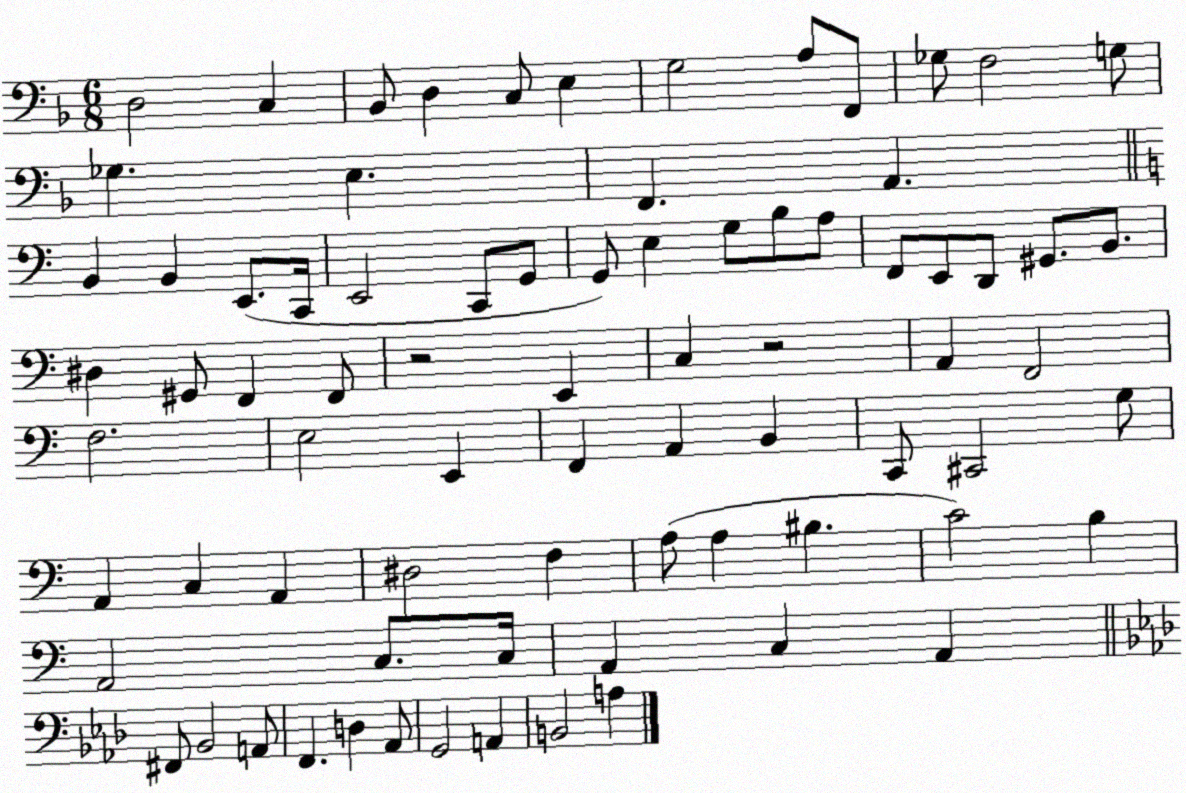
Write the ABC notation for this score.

X:1
T:
M:6/8
L:1/8
K:F clef=bass
D,4 C,2 | B,, D,2 C, E,2 | G,4 A, F,, | _G, F,4 =G, |
_G,3 E,3 | F,,3 A,,3 ||
K:C clef=bass
B,,2 B,,2 (E,,3/2 C,,/2 | E,,4 C,, G,, | G,,) E,2 G, B, A, | F,, E,, D,, ^G,,3/2 B,,3/2 |
^D,2 ^G,, F,,2 F,, | z4 E,,2 | C,2 z4 | A,,2 F,,4 |
F,6 | E,4 E,,2 | F,,2 A,,2 B,,2 | C,, ^C,,4 G, |
A,,2 C,2 A,,2 | ^D,4 F,2 | (A, A,2 ^B,3 | C4) B,2 |
A,,4 C,3/2 C,/2 | A,,2 C,2 A,,2 ||
K:Ab clef=bass
^F,, B,,4 =A,, | F,,3 =D,2 A,, | G,,4 =A,,2 | =B,,4 =A,2 |]